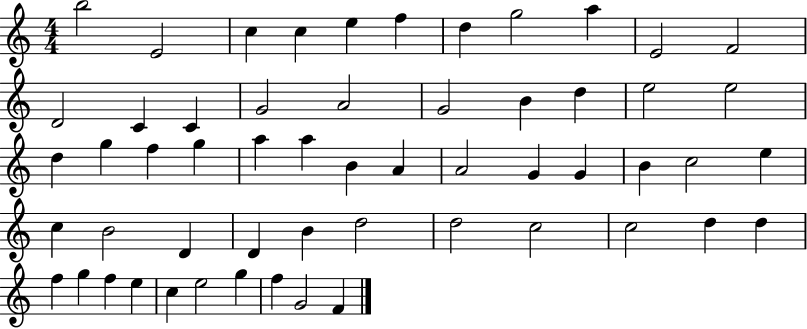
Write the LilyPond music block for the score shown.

{
  \clef treble
  \numericTimeSignature
  \time 4/4
  \key c \major
  b''2 e'2 | c''4 c''4 e''4 f''4 | d''4 g''2 a''4 | e'2 f'2 | \break d'2 c'4 c'4 | g'2 a'2 | g'2 b'4 d''4 | e''2 e''2 | \break d''4 g''4 f''4 g''4 | a''4 a''4 b'4 a'4 | a'2 g'4 g'4 | b'4 c''2 e''4 | \break c''4 b'2 d'4 | d'4 b'4 d''2 | d''2 c''2 | c''2 d''4 d''4 | \break f''4 g''4 f''4 e''4 | c''4 e''2 g''4 | f''4 g'2 f'4 | \bar "|."
}